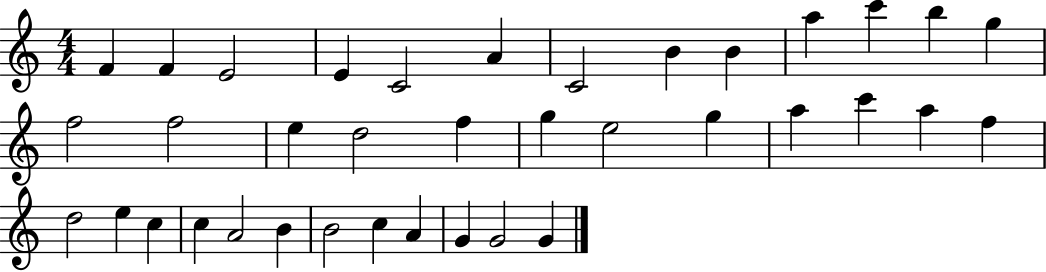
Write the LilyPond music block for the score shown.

{
  \clef treble
  \numericTimeSignature
  \time 4/4
  \key c \major
  f'4 f'4 e'2 | e'4 c'2 a'4 | c'2 b'4 b'4 | a''4 c'''4 b''4 g''4 | \break f''2 f''2 | e''4 d''2 f''4 | g''4 e''2 g''4 | a''4 c'''4 a''4 f''4 | \break d''2 e''4 c''4 | c''4 a'2 b'4 | b'2 c''4 a'4 | g'4 g'2 g'4 | \break \bar "|."
}